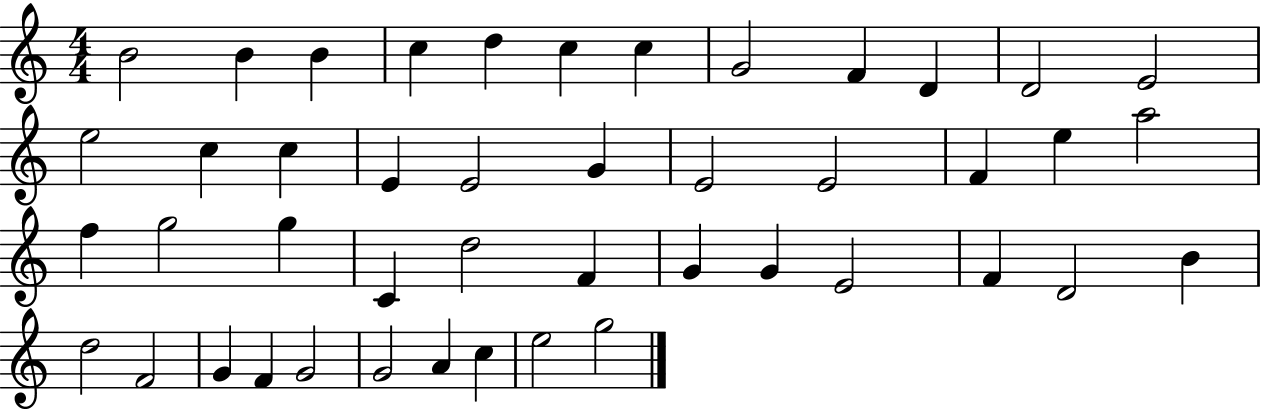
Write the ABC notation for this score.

X:1
T:
M:4/4
L:1/8
K:C
B4 B2 B2 | c2 d2 c2 c2 | G4 F2 D2 | D4 E4 |
e4 c2 c2 | E2 E4 G2 | E4 E4 | F2 e2 a4 |
f2 g4 g2 | C2 d4 F2 | G2 G2 E4 | F2 D4 B2 |
d4 F4 | G2 F2 G4 | G4 A2 c2 | e4 g4 |]